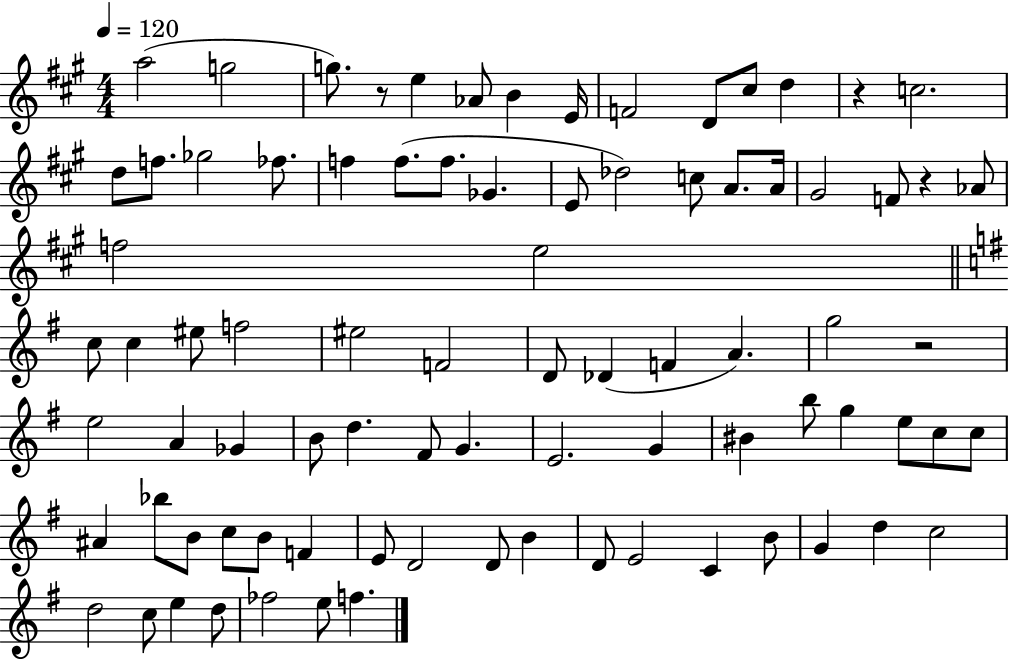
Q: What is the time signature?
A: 4/4